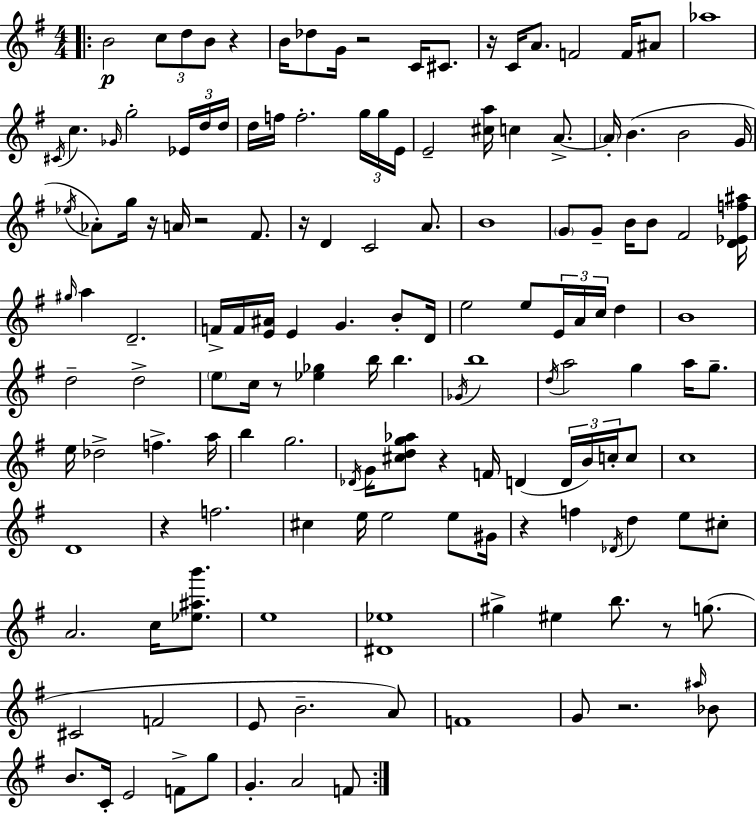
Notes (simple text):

B4/h 3(C5/e D5/e B4/e) R/q B4/s Db5/e G4/s R/h C4/s C#4/e. R/s C4/s A4/e. F4/h F4/s A#4/e Ab5/w {C#4/s} C5/q. {Gb4/s} G5/h 3(Eb4/s D5/s D5/s) D5/s F5/s F5/h. 3(G5/s G5/s E4/s) E4/h [C#5,A5]/s C5/q A4/e. A4/s B4/q. B4/h G4/s {Eb5/s} Ab4/e G5/s R/s A4/s R/h F#4/e. R/s D4/q C4/h A4/e. B4/w G4/e G4/e B4/s B4/e F#4/h [D4,Eb4,F5,A#5]/s {G#5/s} A5/q D4/h. F4/s F4/s [E4,A#4]/s E4/q G4/q. B4/e D4/s E5/h E5/e 3(E4/s A4/s C5/s) D5/q B4/w D5/h D5/h E5/e C5/s R/e [Eb5,Gb5]/q B5/s B5/q. {Gb4/s} B5/w {D5/s} A5/h G5/q A5/s G5/e. E5/s Db5/h F5/q. A5/s B5/q G5/h. {Db4/s} G4/s [C#5,D5,G5,Ab5]/e R/q F4/s D4/q 3(D4/s B4/s C5/s) C5/e C5/w D4/w R/q F5/h. C#5/q E5/s E5/h E5/e G#4/s R/q F5/q {Db4/s} D5/q E5/e C#5/e A4/h. C5/s [Eb5,A#5,B6]/e. E5/w [D#4,Eb5]/w G#5/q E#5/q B5/e. R/e G5/e. C#4/h F4/h E4/e B4/h. A4/e F4/w G4/e R/h. {A#5/s} Bb4/e B4/e. C4/s E4/h F4/e G5/e G4/q. A4/h F4/e